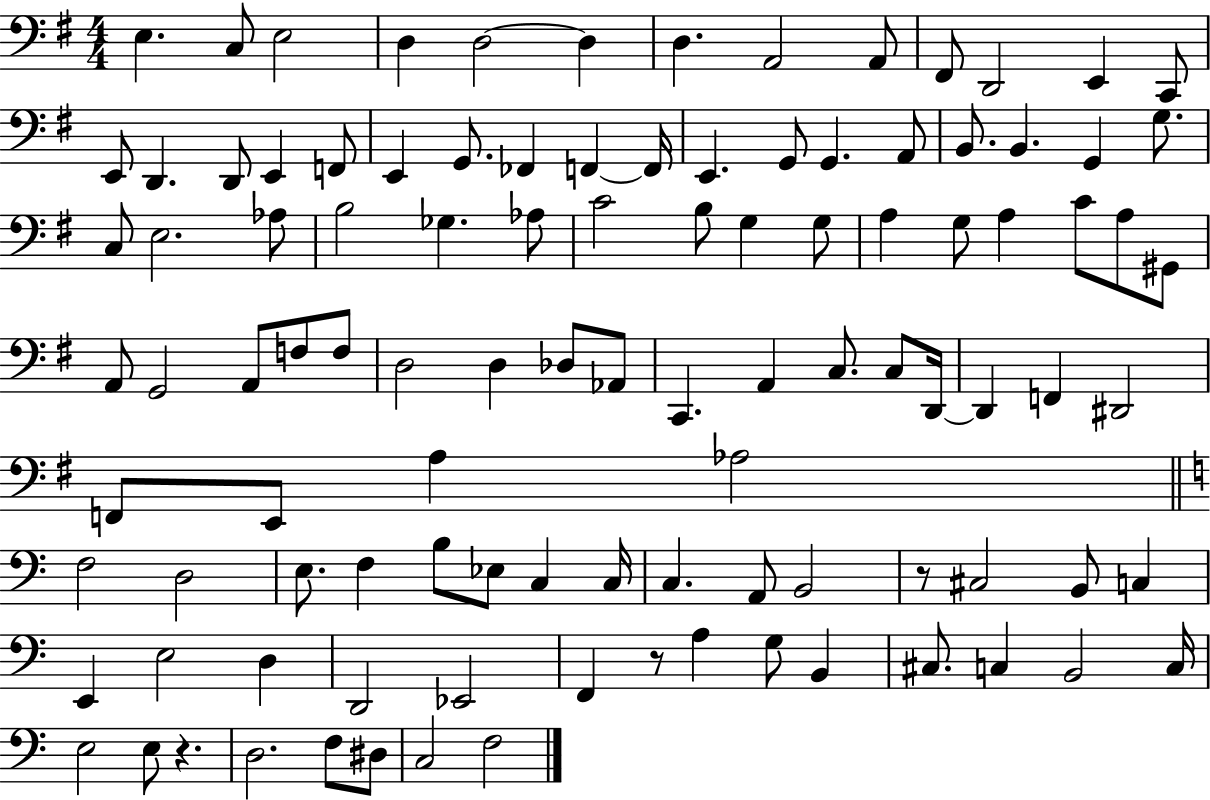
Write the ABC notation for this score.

X:1
T:
M:4/4
L:1/8
K:G clef=bass
E,3 C, E,4 | D,2 D,4- D,2 | D,3 A,,4 A,, | F,, D,,4 E,,2 C,, |
E,, D,,3 D,, E,,2 =F,, | E,,2 G,,3/2 _F,,2 =F,,2- =F,,/2 | E,,3 G,, G,,3 A,, | B,,3/2 B,,3 G,,2 G,3/2 |
C, E,6 _A, | B,4 _G,3 _A, | C4 B, G,2 G, | A,2 G, A,2 C A, ^G,, |
A,, G,,4 A,, =F, =F, | D,4 D,2 _D, _A,, | C,,3 A,,2 C,3/2 C, D,,/2- | D,,2 =F,,2 ^D,,4 |
=F,, E,, A,2 _A,4 ||
K:C clef=bass
F,4 D,4 | E,3/2 F,2 B, _E, C,2 C,/2 | C,3 A,, B,,4 | z ^C,4 B,, =C,2 |
E,,2 E,4 D,2 | D,,4 _E,,4 | F,,2 z A,2 G, B,,2 | ^C,3/2 =C,2 B,,4 =C,/2 |
E,4 E, z3 | D,6 F, ^D, | C,4 F,4 |]